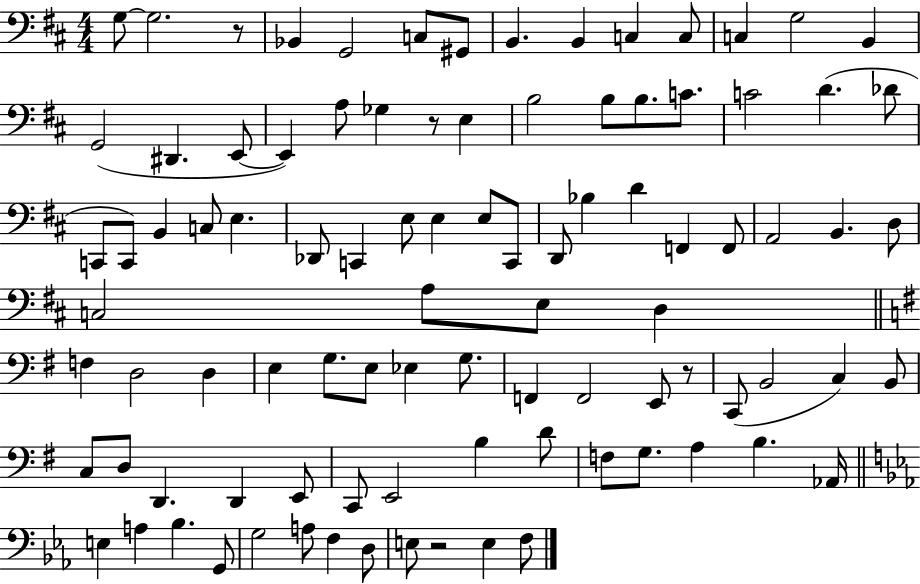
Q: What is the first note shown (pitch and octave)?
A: G3